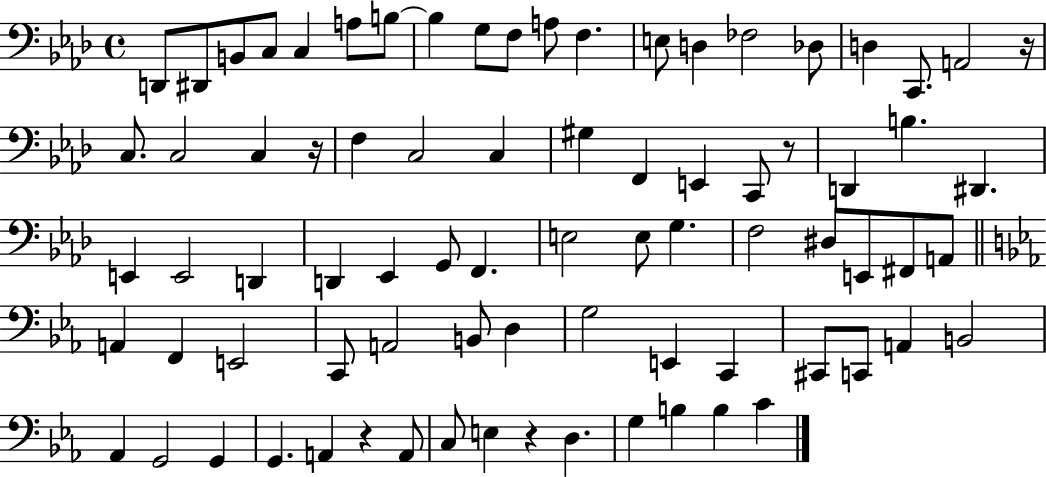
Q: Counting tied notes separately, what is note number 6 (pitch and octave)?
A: A3